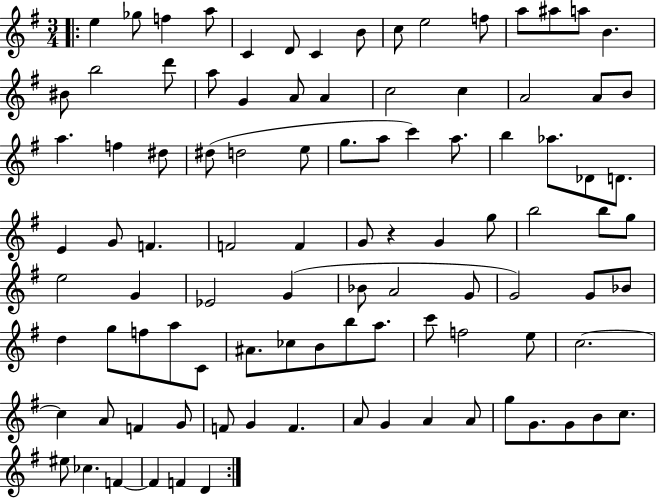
E5/q Gb5/e F5/q A5/e C4/q D4/e C4/q B4/e C5/e E5/h F5/e A5/e A#5/e A5/e B4/q. B#4/e B5/h D6/e A5/e G4/q A4/e A4/q C5/h C5/q A4/h A4/e B4/e A5/q. F5/q D#5/e D#5/e D5/h E5/e G5/e. A5/e C6/q A5/e. B5/q Ab5/e. Db4/e D4/e. E4/q G4/e F4/q. F4/h F4/q G4/e R/q G4/q G5/e B5/h B5/e G5/e E5/h G4/q Eb4/h G4/q Bb4/e A4/h G4/e G4/h G4/e Bb4/e D5/q G5/e F5/e A5/e C4/e A#4/e. Cb5/e B4/e B5/e A5/e. C6/e F5/h E5/e C5/h. C5/q A4/e F4/q G4/e F4/e G4/q F4/q. A4/e G4/q A4/q A4/e G5/e G4/e. G4/e B4/e C5/e. E#5/e Cb5/q. F4/q F4/q F4/q D4/q